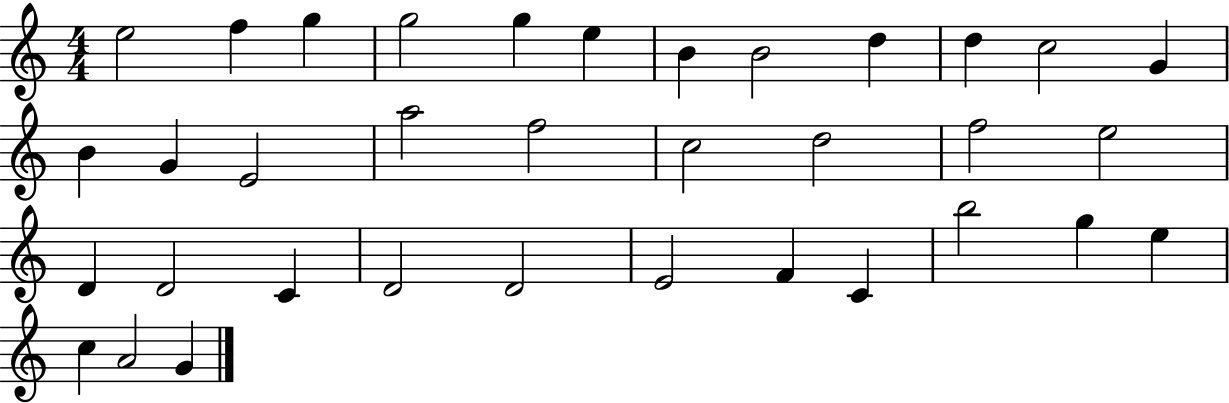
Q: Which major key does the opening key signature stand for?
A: C major